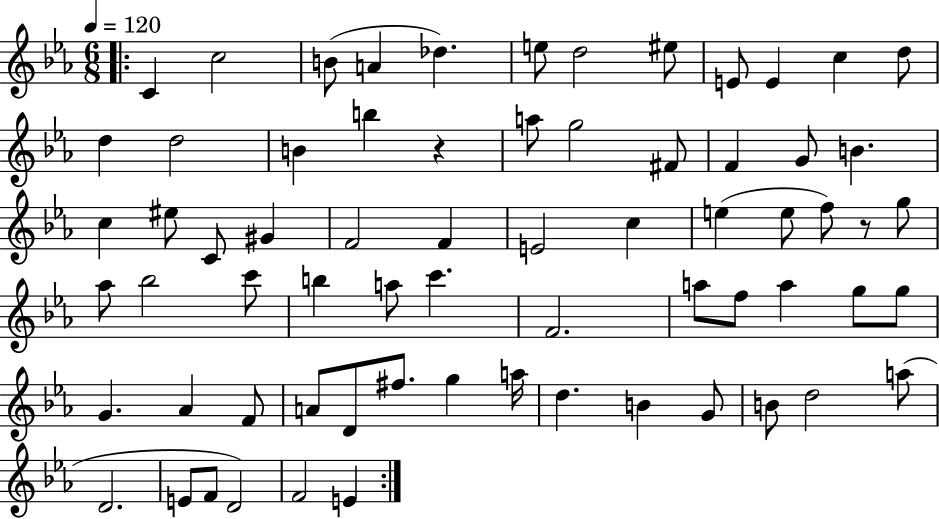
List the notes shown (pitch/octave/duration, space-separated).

C4/q C5/h B4/e A4/q Db5/q. E5/e D5/h E#5/e E4/e E4/q C5/q D5/e D5/q D5/h B4/q B5/q R/q A5/e G5/h F#4/e F4/q G4/e B4/q. C5/q E#5/e C4/e G#4/q F4/h F4/q E4/h C5/q E5/q E5/e F5/e R/e G5/e Ab5/e Bb5/h C6/e B5/q A5/e C6/q. F4/h. A5/e F5/e A5/q G5/e G5/e G4/q. Ab4/q F4/e A4/e D4/e F#5/e. G5/q A5/s D5/q. B4/q G4/e B4/e D5/h A5/e D4/h. E4/e F4/e D4/h F4/h E4/q